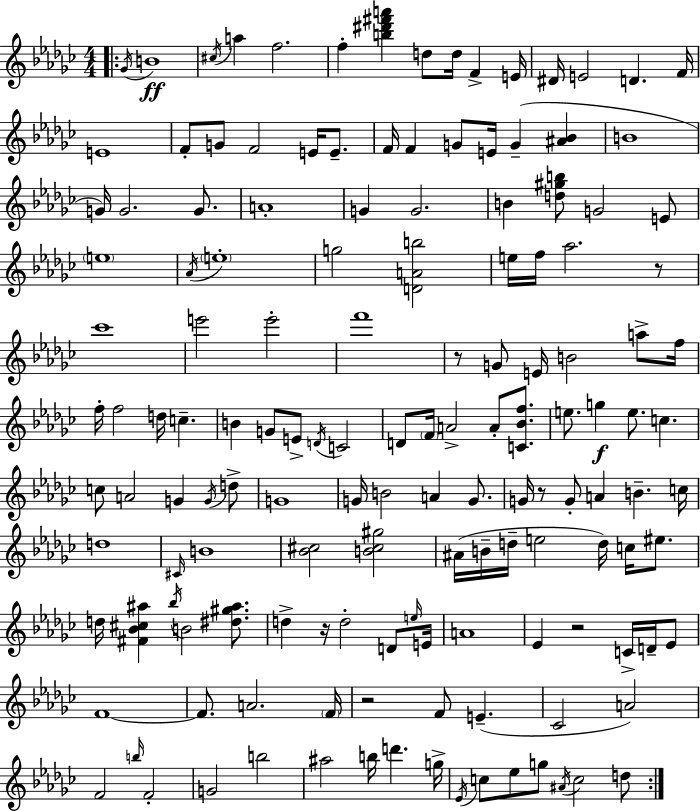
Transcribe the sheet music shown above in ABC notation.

X:1
T:
M:4/4
L:1/8
K:Ebm
|: {/G/2} !ff!=B8 | {/^c/2} =a2 f6 | .f2 [=b^d'^f'=a']2 =d =d/2 !accent!=F2 =E/2 | ^D/2 =E4 =D3 F/2 |
=E8 | .F =G F4 =E/2 !tenuto!=E3/2 | F/2 F2 =G =E/2 (!tenuto!=G2 [^AB]2 | =B8 |
=G/2) =G6 =G3/2 | .=A8 | =G2 =G6 | =B2 [=d^g=b] =G4 =E |
=e8 | {/A/2} .=e8 | =g4 [=D=A=b]4 | =e/2 f/2 a6 z |
c'8 | =e'4 .=e'4 | f'8 | z =G =E/2 =B4 !accent!=a f/2 |
.f/2 f4 =d/2 !tenuto!=c3 | =B2 =G !accent!=E {/=D/2} =C4 | =D F/2 !accent!=A4 .=A [=CBf]3/2 | =e3/2 !f!=g2 =e3/2 =c3 |
=c =A4 =G2 {/=G/2} !accent!=d | =G8 | =G/2 =B4 =A2 =G3/2 | =G/2 z .=G =A2 !tenuto!=B3 =c/2 |
=d8 | {^C/2} =B8 | [B^c]4 [=B^c^g]4 | (^A/2 !tenuto!=B/2 !tenuto!=d/2 =e4 =d/2) =c/2 ^e3/2 |
=d/2 [^FB^c^a]2 {/b/2} =B4 [^d^g^a]3/2 | !accent!=d2 z/2 .=d4 =D {=e/2} =E/2 | =A8 | E2 z4 !accent!=C/2 !tenuto!=D/2 E |
F8- | F3/2 =A6 F/2 | z4 F (!tenuto!=E3 | C4 =A4) |
F4 {=b/2} .F4 | =G4 =b4 | ^a4 =b/2 =d'3 !accent!=g/2 | {/E/2} =c e =g {/^A/2} =c4 =d :|